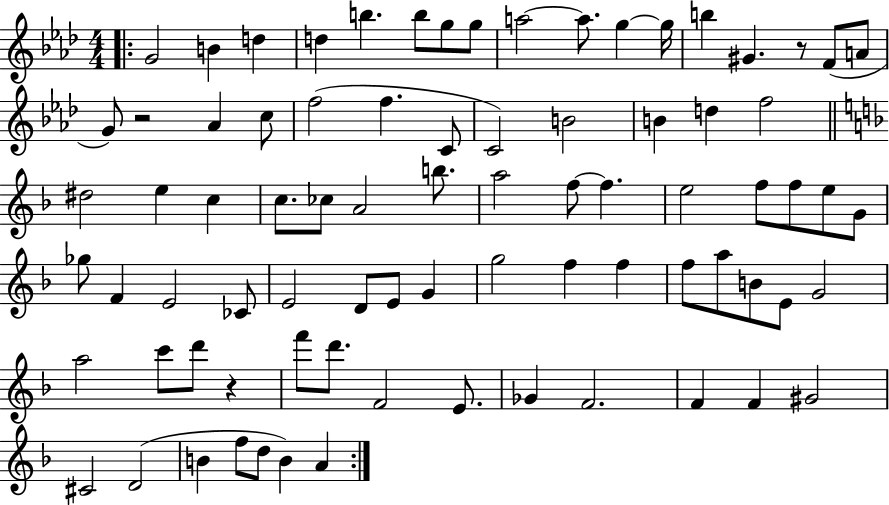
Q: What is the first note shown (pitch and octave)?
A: G4